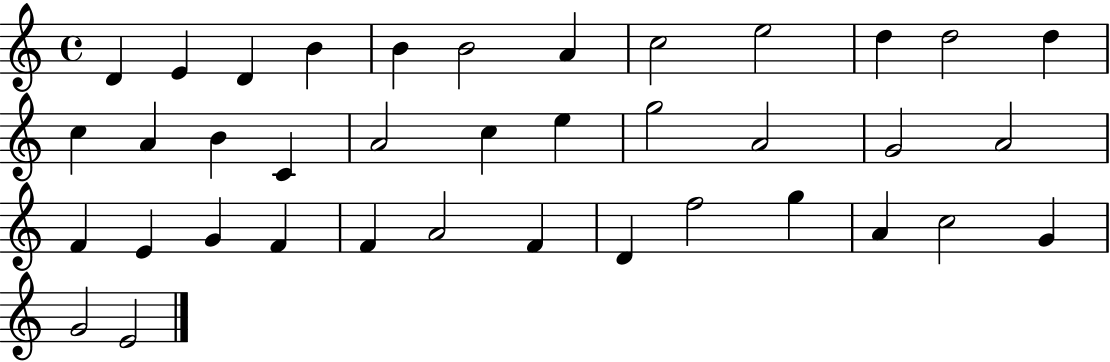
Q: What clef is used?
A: treble